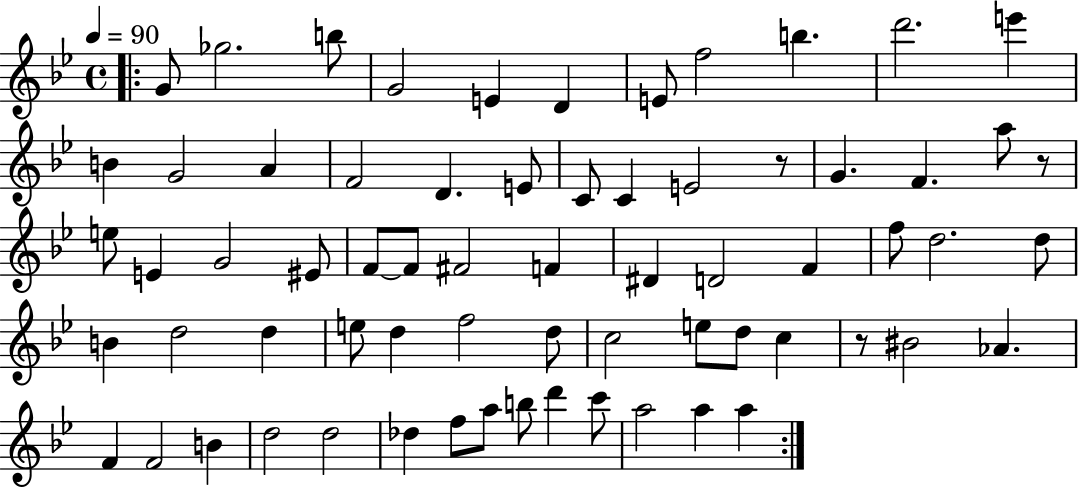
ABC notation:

X:1
T:
M:C
L:1/8
Q:1/4=90
K:Bb
|: G _g6 =b | G4 =E2 D2 | =E f4 =b3 | d'6 =e'2 |
=B2 G4 A2 | F4 D3 =E | C C2 =E4 z | G3 F3 a z |
=e =E2 G4 ^E | F- F ^F4 =F2 | ^D2 =D4 F2 | f d6 d |
=B2 d4 d2 | =e d2 f4 d | c4 =e d c2 | z ^B4 _A3 |
F2 F4 =B2 | d4 d4 | _d2 f a =b =d'2 c' | a4 a2 a2 :|